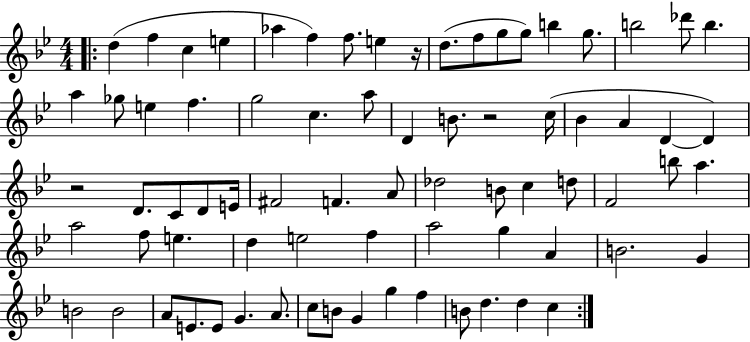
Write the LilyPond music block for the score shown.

{
  \clef treble
  \numericTimeSignature
  \time 4/4
  \key bes \major
  \repeat volta 2 { \bar ".|:" d''4( f''4 c''4 e''4 | aes''4 f''4) f''8. e''4 r16 | d''8.( f''8 g''8 g''8) b''4 g''8. | b''2 des'''8 b''4. | \break a''4 ges''8 e''4 f''4. | g''2 c''4. a''8 | d'4 b'8. r2 c''16( | bes'4 a'4 d'4~ d'4) | \break r2 d'8. c'8 d'8 e'16 | fis'2 f'4. a'8 | des''2 b'8 c''4 d''8 | f'2 b''8 a''4. | \break a''2 f''8 e''4. | d''4 e''2 f''4 | a''2 g''4 a'4 | b'2. g'4 | \break b'2 b'2 | a'8 e'8. e'8 g'4. a'8. | c''8 b'8 g'4 g''4 f''4 | b'8 d''4. d''4 c''4 | \break }
}